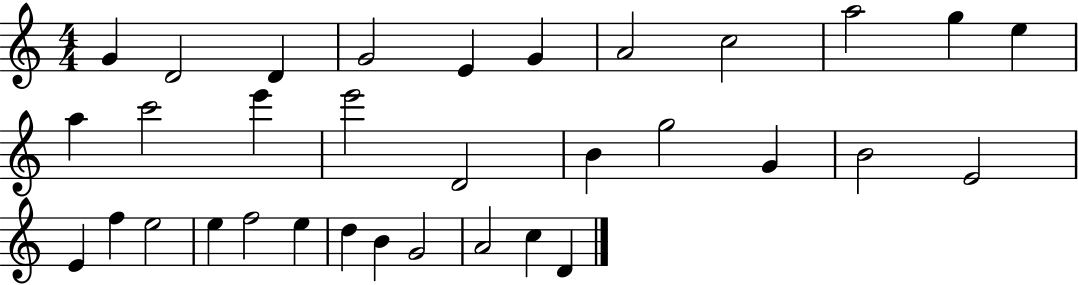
G4/q D4/h D4/q G4/h E4/q G4/q A4/h C5/h A5/h G5/q E5/q A5/q C6/h E6/q E6/h D4/h B4/q G5/h G4/q B4/h E4/h E4/q F5/q E5/h E5/q F5/h E5/q D5/q B4/q G4/h A4/h C5/q D4/q